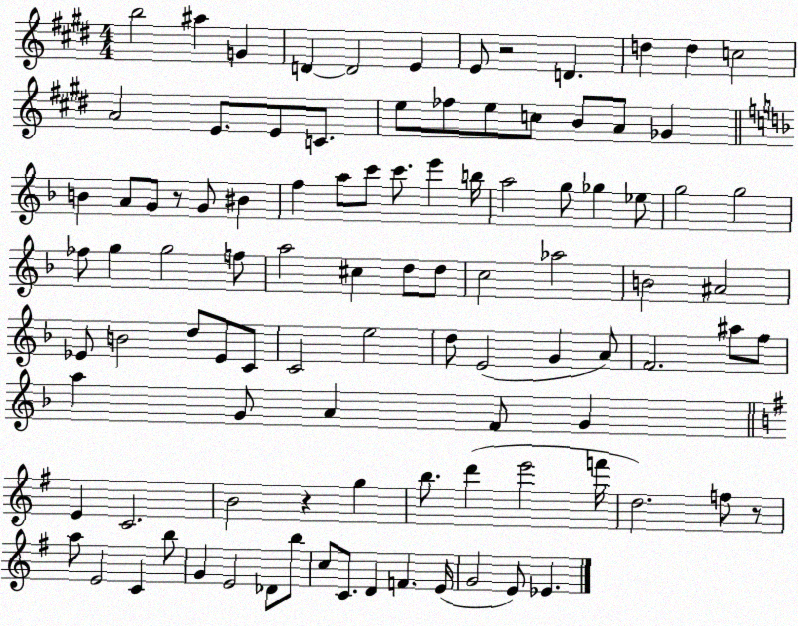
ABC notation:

X:1
T:
M:4/4
L:1/8
K:E
b4 ^a2 =G2 | =D2- =D4 E2 | E z4 =D3 | =d2 =d2 =c4 |
A4 E3/2 E =C3/2 | e _f e =c B A _G2 ||
K:F
=B2 A G z G ^B2 | f2 a c' c'3/2 e'2 =b/2 | a4 g _g2 _e | g4 g4 |
_f g2 g4 =f | a4 ^c2 d d | c4 _a4 | =B4 ^A4 |
_E =B4 d _E C | C4 e4 | d (E4 G2 A) | F6 ^a f |
a2 G A2 F G2 ||
K:Em
E2 C6 | B4 z2 g2 | b3/2 (d'2 e'4 =f'/2 | d6) =f z |
a E4 C2 b | G2 E4 _D b | c C3/2 D2 =F3 (E/2 | G4 E) _E3 |]